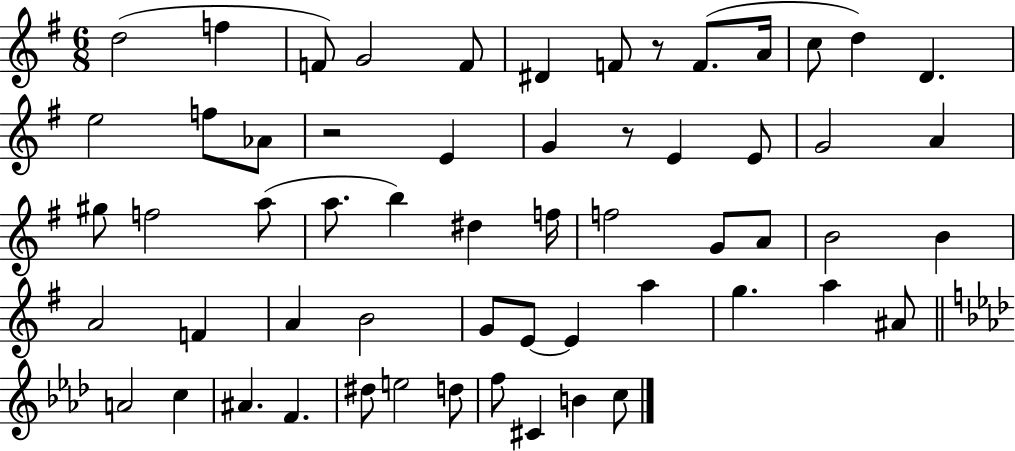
D5/h F5/q F4/e G4/h F4/e D#4/q F4/e R/e F4/e. A4/s C5/e D5/q D4/q. E5/h F5/e Ab4/e R/h E4/q G4/q R/e E4/q E4/e G4/h A4/q G#5/e F5/h A5/e A5/e. B5/q D#5/q F5/s F5/h G4/e A4/e B4/h B4/q A4/h F4/q A4/q B4/h G4/e E4/e E4/q A5/q G5/q. A5/q A#4/e A4/h C5/q A#4/q. F4/q. D#5/e E5/h D5/e F5/e C#4/q B4/q C5/e